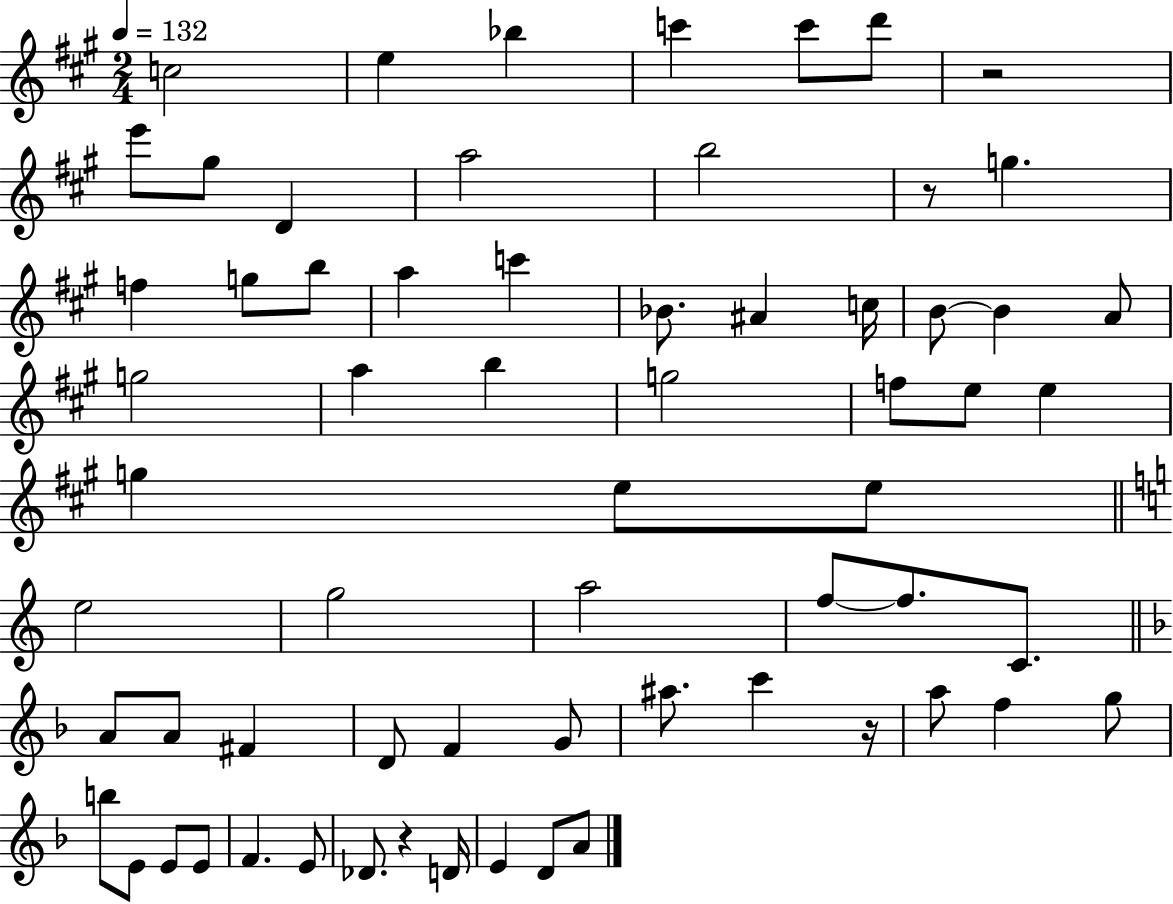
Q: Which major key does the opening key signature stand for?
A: A major